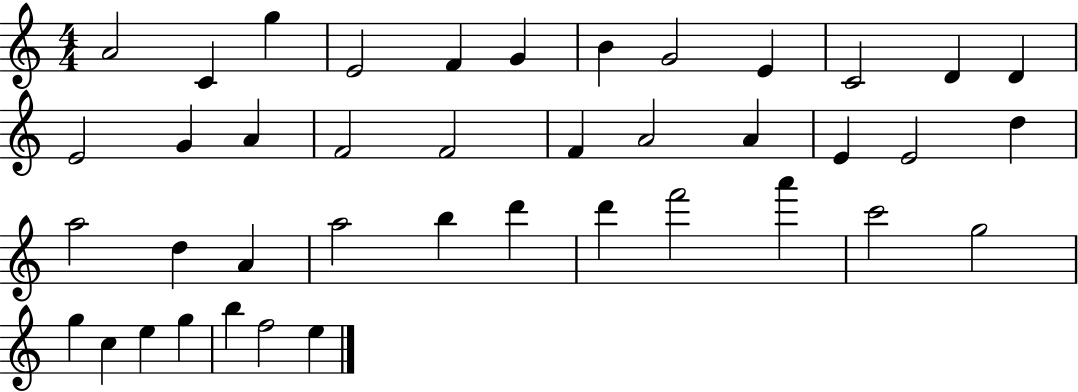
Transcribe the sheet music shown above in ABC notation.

X:1
T:
M:4/4
L:1/8
K:C
A4 C2 g2 | E4 F2 G2 | B2 G4 E2 | C4 D2 D2 |
E4 G2 A2 | F4 F4 | F2 A4 A2 | E2 E4 d2 |
a4 d2 A2 | a4 b2 d'2 | d'2 f'4 a'2 | c'4 g4 |
g2 c2 e2 g2 | b2 f4 e2 |]